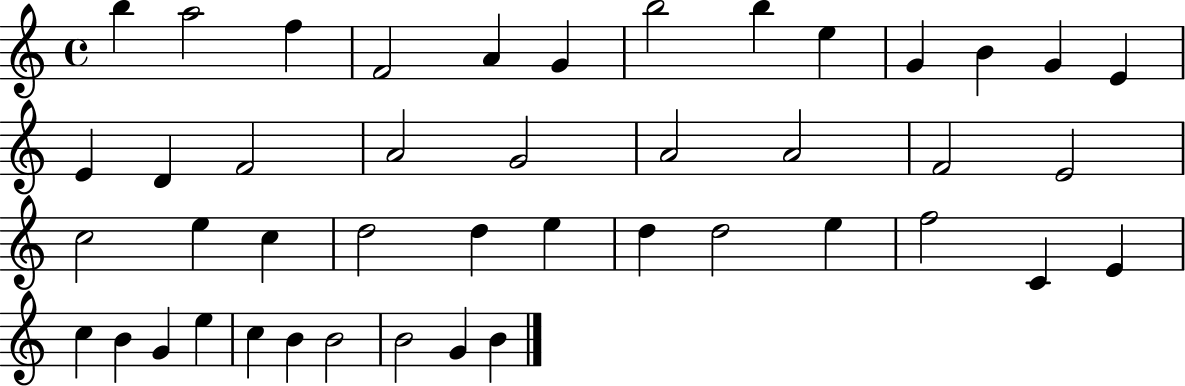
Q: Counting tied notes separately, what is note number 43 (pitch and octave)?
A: G4